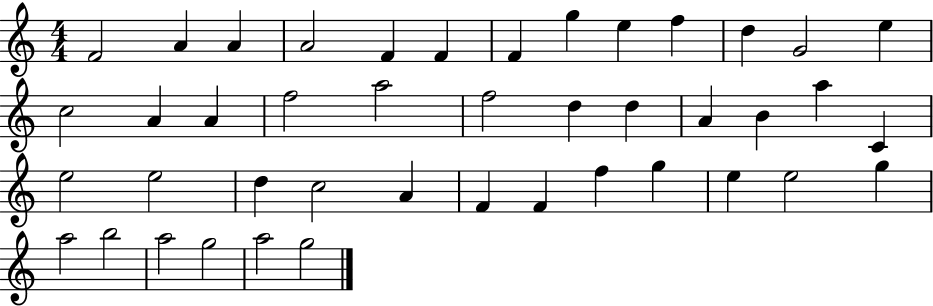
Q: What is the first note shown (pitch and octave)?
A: F4